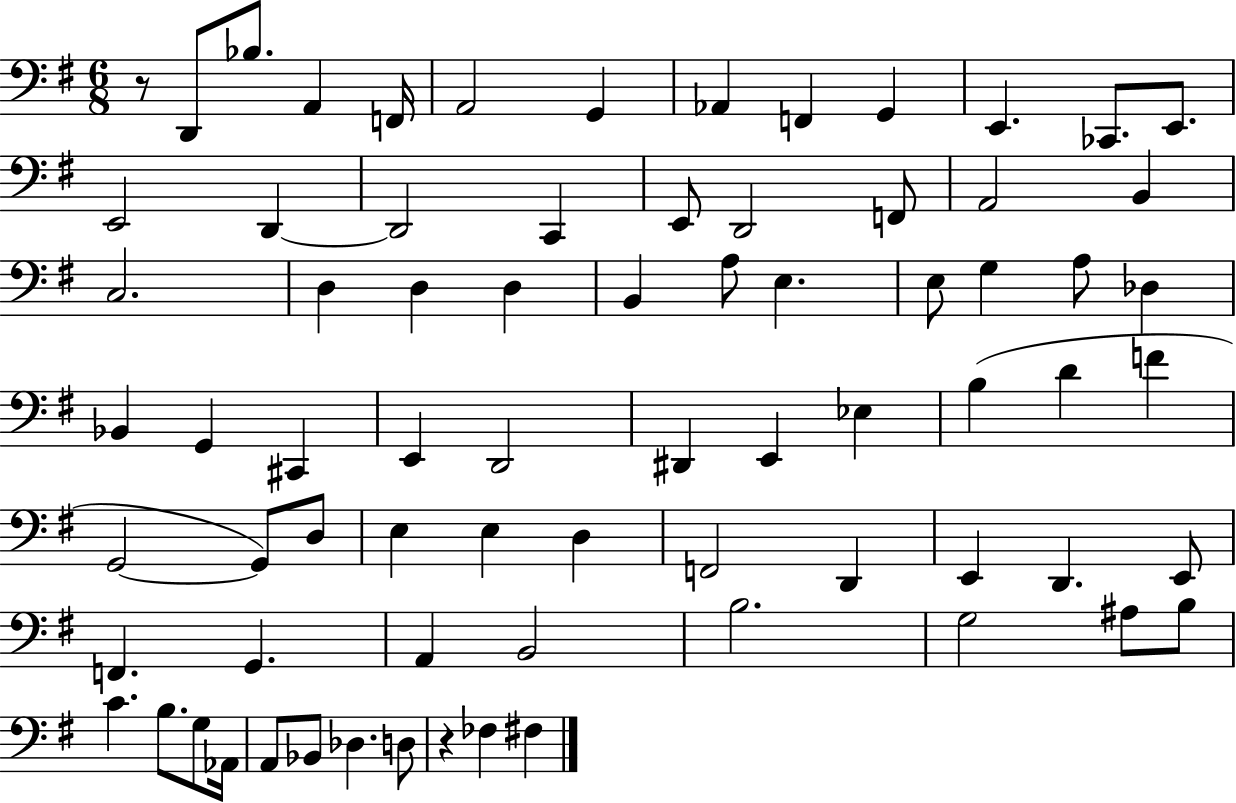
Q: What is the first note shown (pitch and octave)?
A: D2